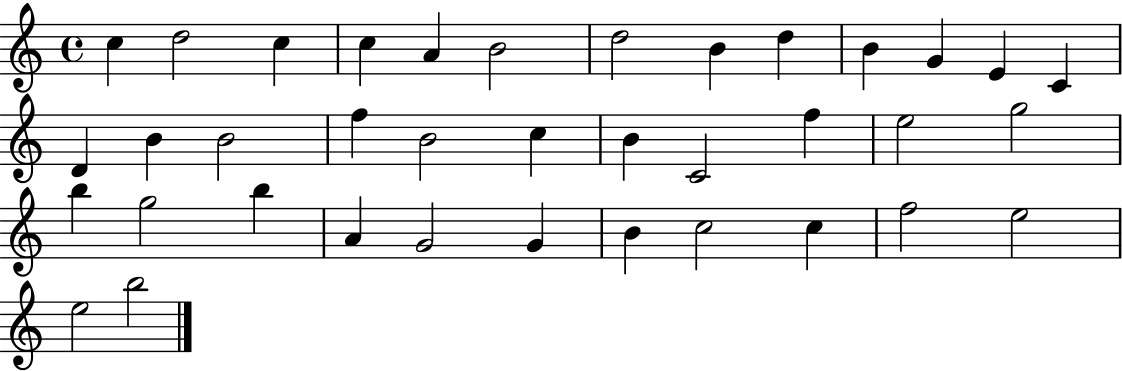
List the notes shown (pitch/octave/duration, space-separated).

C5/q D5/h C5/q C5/q A4/q B4/h D5/h B4/q D5/q B4/q G4/q E4/q C4/q D4/q B4/q B4/h F5/q B4/h C5/q B4/q C4/h F5/q E5/h G5/h B5/q G5/h B5/q A4/q G4/h G4/q B4/q C5/h C5/q F5/h E5/h E5/h B5/h